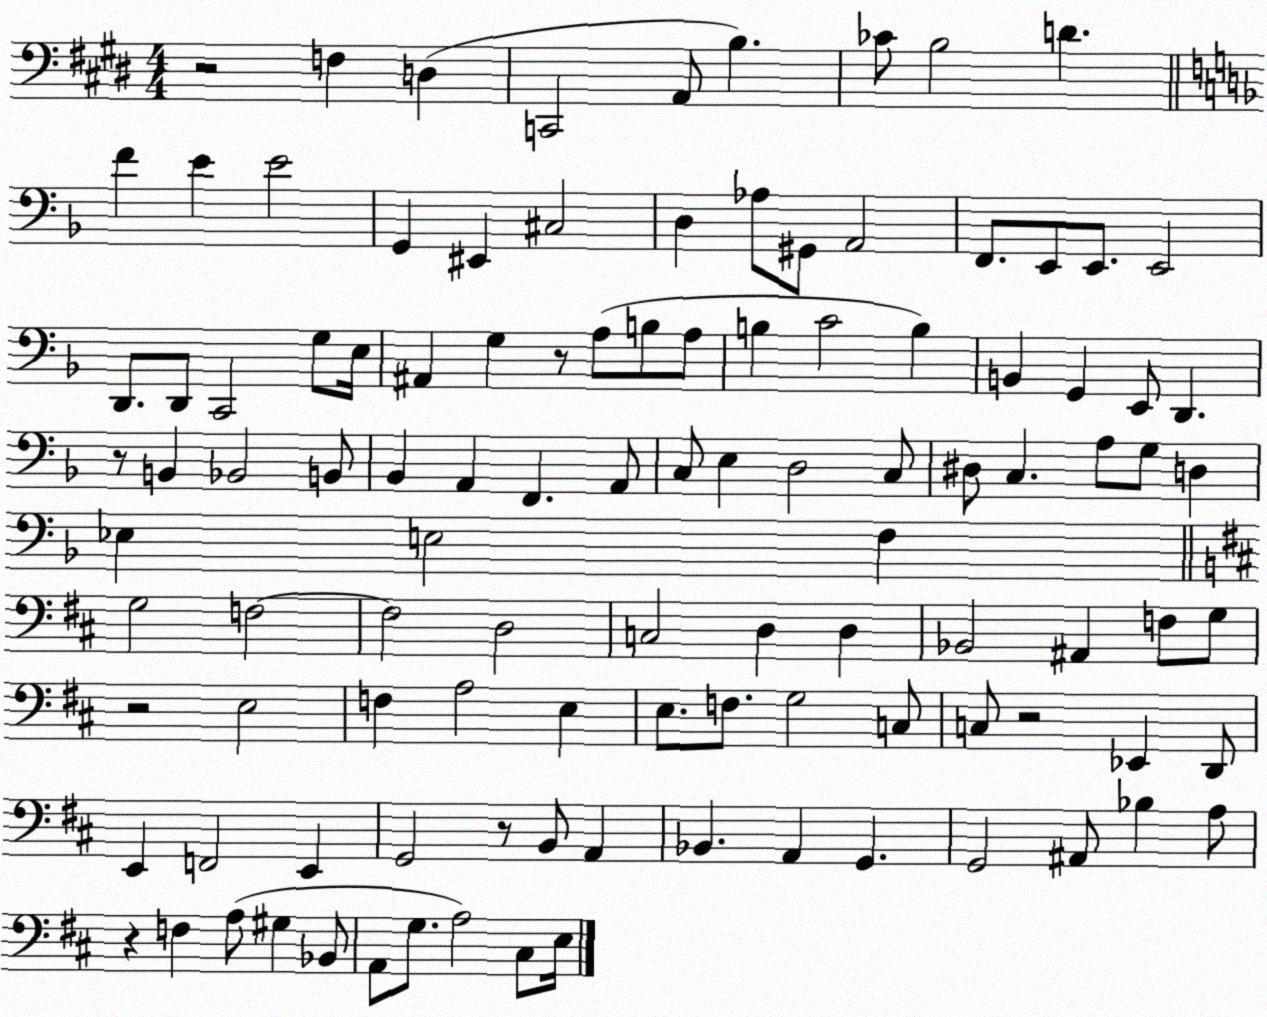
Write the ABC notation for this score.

X:1
T:
M:4/4
L:1/8
K:E clef=bass
z4 =F,2 (=D,2 | =C,,4 A,, B,3) | _C B,4 =D3 ||
K:F clef=bass
F2 E2 E4 | G,,2 ^E,,2 ^C,4 | D,2 _A, ^G,, =A,,4 | F,,3/2 E,, E,,3/2 E,,4 |
D,,3/2 D,, C,,4 G, E,/2 | ^A,,2 G,2 z (=A, =B, =A, | =B,2 C4 =B,2) | =B,,2 G,,2 E,, D,,3 |
z =B,,2 _B,,4 =B,, | B,,2 A,,2 F,,3 A,, | C, E,2 D,4 C, | ^D, C,3 A, G, =D,2 |
_E,2 =E,4 F,2 ||
K:D clef=bass
G,4 =F,4- | =F,4 D,4 | =C,4 D,2 D,2 | _B,,4 ^A,,2 =F, G, |
z4 E,4 | =F,2 A,4 E,2 | E,3/2 =F,3/2 G,4 =C, | =C, z4 _E,,2 D,, |
E,,2 =F,,4 E,,2 | G,,4 z B,, A,,2 | _B,,3 A,,2 G,,3 | G,,4 ^A,, _B,2 =A, |
z2 =F,2 (A, ^G,2 _B,, | A,, G,3/2 A,4) C, E,/2 |]